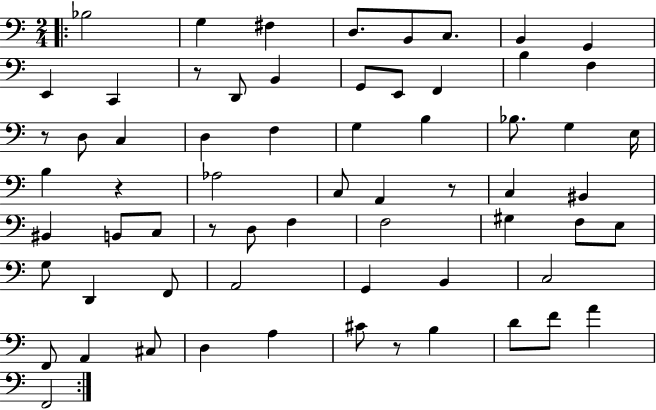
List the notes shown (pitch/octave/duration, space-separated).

Bb3/h G3/q F#3/q D3/e. B2/e C3/e. B2/q G2/q E2/q C2/q R/e D2/e B2/q G2/e E2/e F2/q B3/q F3/q R/e D3/e C3/q D3/q F3/q G3/q B3/q Bb3/e. G3/q E3/s B3/q R/q Ab3/h C3/e A2/q R/e C3/q B#2/q B#2/q B2/e C3/e R/e D3/e F3/q F3/h G#3/q F3/e E3/e G3/e D2/q F2/e A2/h G2/q B2/q C3/h F2/e A2/q C#3/e D3/q A3/q C#4/e R/e B3/q D4/e F4/e A4/q F2/h